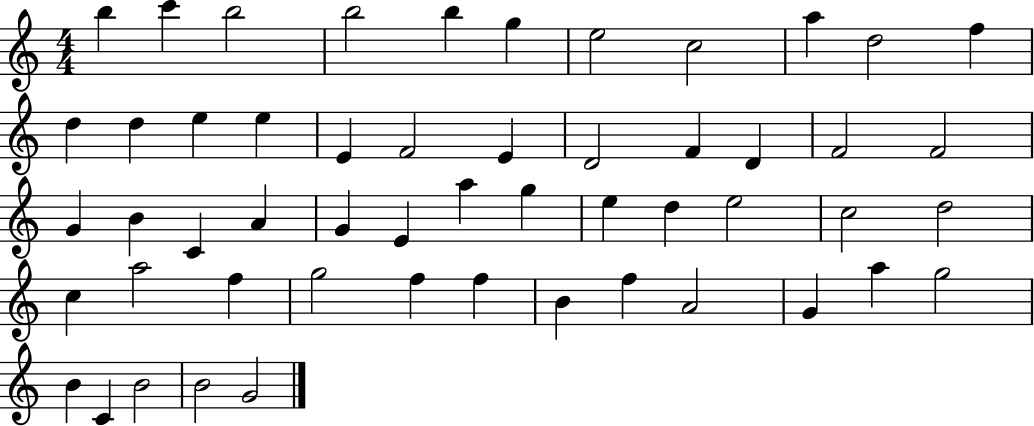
{
  \clef treble
  \numericTimeSignature
  \time 4/4
  \key c \major
  b''4 c'''4 b''2 | b''2 b''4 g''4 | e''2 c''2 | a''4 d''2 f''4 | \break d''4 d''4 e''4 e''4 | e'4 f'2 e'4 | d'2 f'4 d'4 | f'2 f'2 | \break g'4 b'4 c'4 a'4 | g'4 e'4 a''4 g''4 | e''4 d''4 e''2 | c''2 d''2 | \break c''4 a''2 f''4 | g''2 f''4 f''4 | b'4 f''4 a'2 | g'4 a''4 g''2 | \break b'4 c'4 b'2 | b'2 g'2 | \bar "|."
}